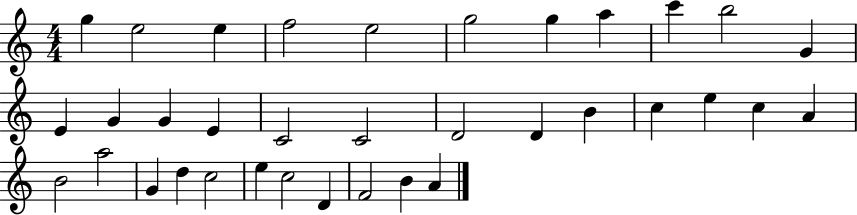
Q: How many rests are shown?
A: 0